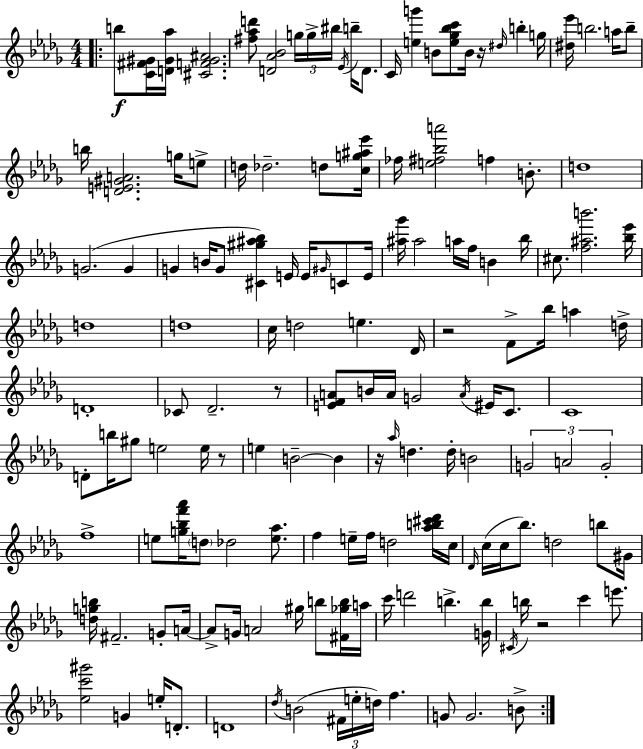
X:1
T:
M:4/4
L:1/8
K:Bbm
|: !f!=b [C^F^G]/2 [=D^Ga]/2 [^C=F^G^A]6 | [^fa=d'] [=DAB]4 (3=g/2 !accent!=g/2 ^b/2 {/E/2} !tenuto!=b/2 =D3/2 | C/2 [=e=g']2 =B [=e_g_bc'] =B/2 z/2 {^d/2} .=b2 =g/2 | [^de']/2 =b6 =a/2 !tenuto!=b |
=b/2 [=D=E^G=A]6 =g/2 !accent!=e | =d/2 !tenuto!_d6 =d [c=g^ae']/2 | _f/2 [=e^fb=a']4 =f2 .=B3/2 | =d8 |
(=G6 =G2 | =G2 =B/2 =G [^C^g^a_b]2) =E/2 =E/2 {^G/2} =C =E/2 | [^ag']/2 ^a4 =a/2 f/2 =B2 _b/2 | ^c3/2 [f^a=b']6 [_be']/2 |
=d8 | =d8 | c/2 =d4 =e3 _D/2 | z4 !accent!F b/2 =a2 !accent!=d/2 |
.=D8 | _C !tenuto!D6 z | [=EF=A] =B/2 =A/2 =G4 {/=A/2} ^E/2 C3/2 | C8 |
.=D =b/2 ^g =e4 =e/2 z | =e2 !tenuto!=B4- =B2 | z/2 {a/2} =d3 .=d/2 =B4 | (3=G4 =A4 .=G4 |
!accent!f8 | =e [=gbf'a']/2 =d _d4 [=ea]3/2 | f2 !tenuto!=e/2 f/2 =d4 [a=b^c'_d']/2 =c/2 | {D/2} (c/2 c/2 b3/2) =d4 =b ^G/2 |
[=d=g=b]/2 !tenuto!^F6 .=G =A/2- | !accent!=A =G/2 =A4 ^g/2 =b [^F_g=b]/2 =a/2 | c'/2 =d'4 !accent!=b3 [=G=b]/2 | {/^C/2} =b/2 z4 =c'2 =e'3/2 |
[ec'^g']4 =G2 .=e/2 .=D3/2 | =D8 | {/d/2} (=B4 (3^F/2 .=e/2 =d/2) =f3 | =G =G6 !accent!=B :|